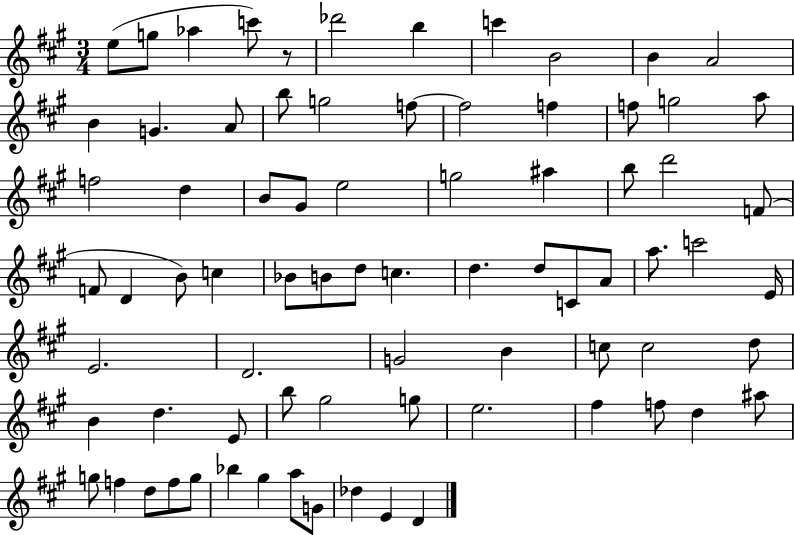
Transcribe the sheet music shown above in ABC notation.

X:1
T:
M:3/4
L:1/8
K:A
(e =g _a2 =c') z | _d'4 b2 | =c'2 B4 | B2 A4 |
B2 =G3 A | b =g4 =f- | =f4 =f2 | =f =g4 a |
=f4 d2 | B G e4 | =g4 ^a2 | b d'4 (=F |
=F D2 B) =c2 | _B =B d =c3 | d3 d =C A | a3/2 =c'4 E/2 |
E6 | D6 | =G4 B2 | =c =c4 d |
B2 d3 E | b g4 =g | e6 | f2 =f d2 ^a |
=g =f2 d =f =g | _b2 g2 a =G | _d2 E2 =D2 |]